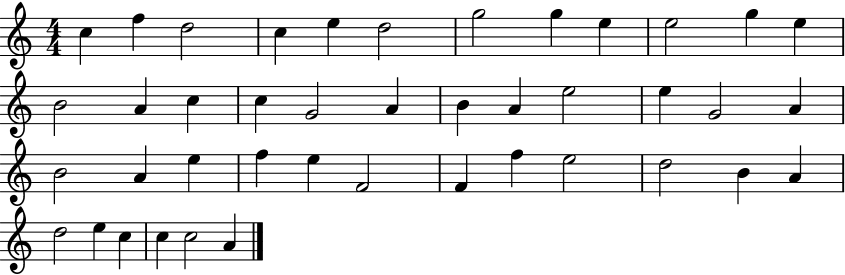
{
  \clef treble
  \numericTimeSignature
  \time 4/4
  \key c \major
  c''4 f''4 d''2 | c''4 e''4 d''2 | g''2 g''4 e''4 | e''2 g''4 e''4 | \break b'2 a'4 c''4 | c''4 g'2 a'4 | b'4 a'4 e''2 | e''4 g'2 a'4 | \break b'2 a'4 e''4 | f''4 e''4 f'2 | f'4 f''4 e''2 | d''2 b'4 a'4 | \break d''2 e''4 c''4 | c''4 c''2 a'4 | \bar "|."
}